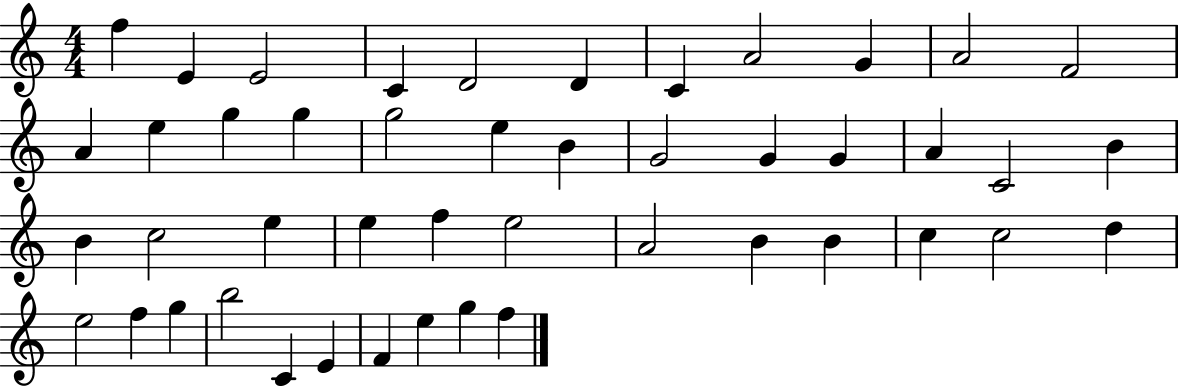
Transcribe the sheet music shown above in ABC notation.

X:1
T:
M:4/4
L:1/8
K:C
f2 E2 E4 | C2 D4 D2 | C2 A4 G2 | A4 F4 |
A2 e2 g2 g2 | g4 e2 B2 | G4 G2 G2 | A2 C4 B2 |
B2 c4 e2 | e2 f2 e4 | A4 B2 B2 | c2 c4 d2 |
e4 f2 g2 | b4 C2 E2 | F2 e2 g2 f2 |]